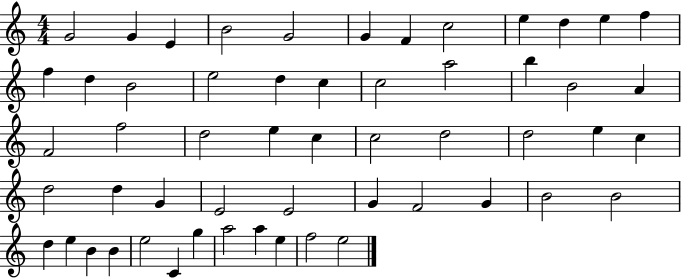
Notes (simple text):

G4/h G4/q E4/q B4/h G4/h G4/q F4/q C5/h E5/q D5/q E5/q F5/q F5/q D5/q B4/h E5/h D5/q C5/q C5/h A5/h B5/q B4/h A4/q F4/h F5/h D5/h E5/q C5/q C5/h D5/h D5/h E5/q C5/q D5/h D5/q G4/q E4/h E4/h G4/q F4/h G4/q B4/h B4/h D5/q E5/q B4/q B4/q E5/h C4/q G5/q A5/h A5/q E5/q F5/h E5/h